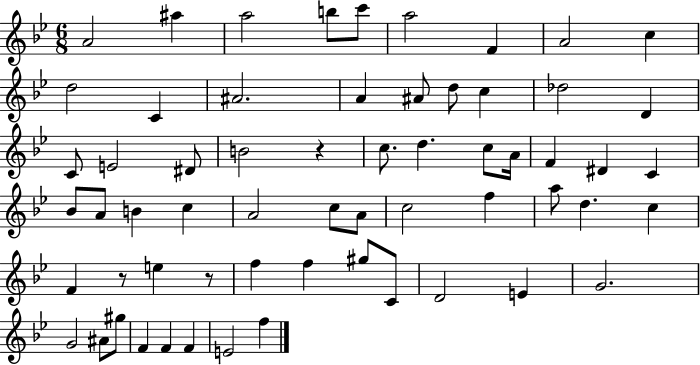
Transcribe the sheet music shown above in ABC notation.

X:1
T:
M:6/8
L:1/8
K:Bb
A4 ^a2 | a4 =b c' | a4 F2 | A4 c2 |
d4 C2 | ^A6 | A2 ^A d c2 | _d4 =D2 |
C =E4 ^D | =B4 z2 | c3/2 d3 c A/2 | F2 ^D2 C2 |
B A =B2 c2 | A4 c A | c4 f2 | a d3 c2 |
F2 z =e2 z | f2 f2 ^g C | D4 =E2 | G6 |
G4 ^A ^g | F2 F2 F2 | =E4 f2 |]